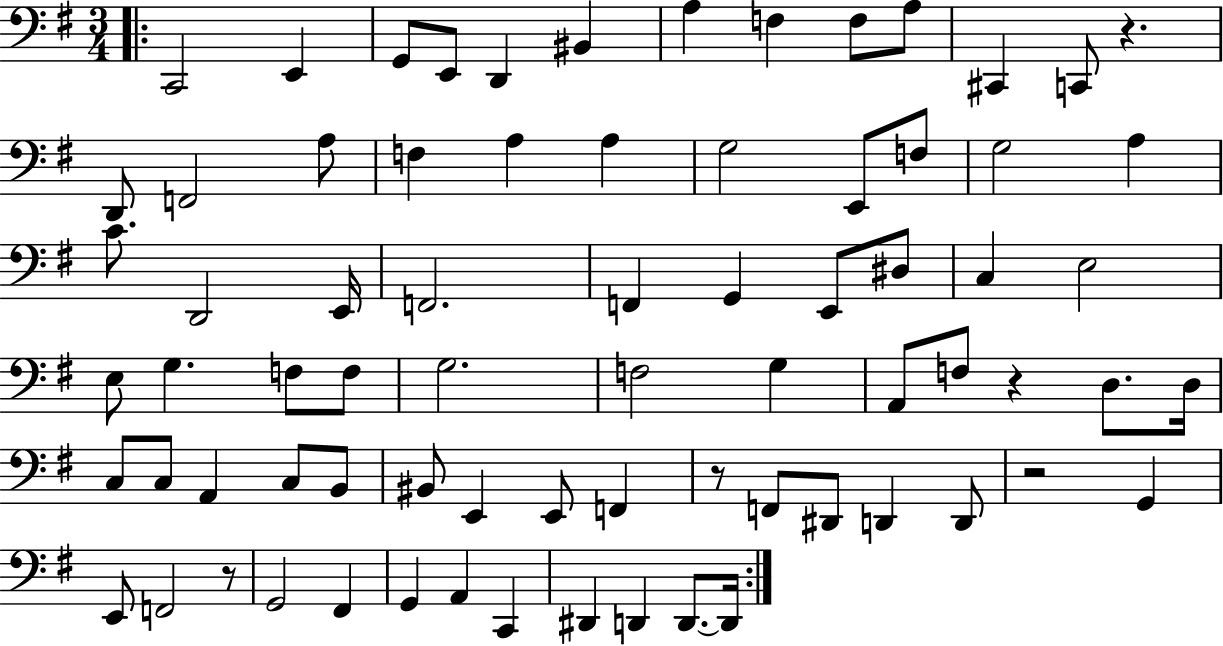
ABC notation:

X:1
T:
M:3/4
L:1/8
K:G clef=bass
|: C,,4 E,,2 | G,, E,, D,,2 ^B,,2 | A,2 =F,2 =F, A, | ^C,,2 =C,, z3 |
D,, =F,,4 A, | =F,2 A,2 A,2 | G,4 E,, =F, | G,4 A,2 |
C3/2 D,,4 E,,/2 | =F,,6 | =F,,2 G,,2 E,, ^D, | C,2 E,4 |
E, G,3 =F, =F, | G,6 | =F,4 G,2 | A,, =F, z2 D,3/2 D,/2 |
C, C, A,,2 C, B,, | ^B,, E,,2 E,, =F,,2 | z =F,, ^D,, =D,,2 =D,, | z4 G,,2 |
E,, =F,,4 z | G,,4 F,,2 | G,,2 A,,2 C,,2 | ^D,,2 =D,,2 =D,,3/2- =D,,/2 :|